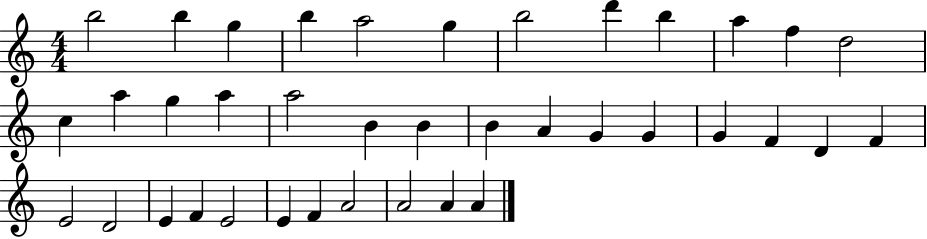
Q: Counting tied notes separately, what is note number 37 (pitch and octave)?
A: A4